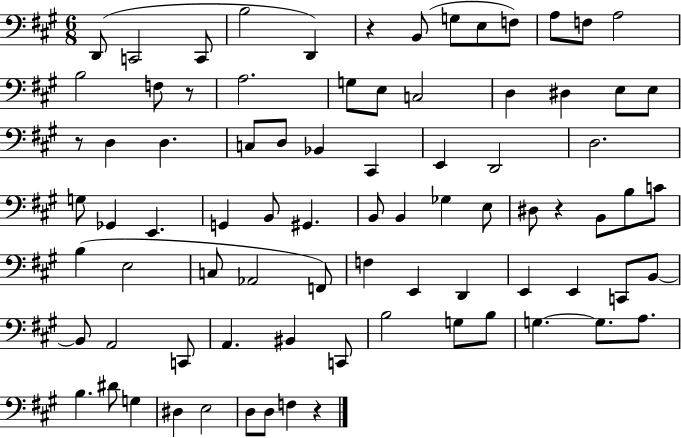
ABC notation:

X:1
T:
M:6/8
L:1/8
K:A clef=bass
(D,, =C,,4 =C,, | B,4 D,,2) | z2 (B,, =G, E, =F,) | A, =F, A,4 |
B,4 =F, z | A,6 | =G, E, =C,4 | D,2 ^D,2 E, E, |
z D,2 D,3 | =C, D, _B,,2 ^C,,2 | E,,2 D,,4 | D,6 |
=G, _G,,2 E,,3 | =G,,2 B,, ^G,,3 | B,, B,,2 _G,2 E, | ^D, z2 B,, B, =C |
(B,2 E,4 | =C, _A,,4 =F,,) | =F,2 E,,2 D,,2 | E,,2 E,,2 =C,, B,,- |
B,, A,,4 =C,, | A,,3 ^B,,2 =C,, | B,4 =G, B, | =G,3- =G,3/2 A,3/2 |
B,3 ^D =G,2 | ^D,2 E,4 | D, D, =F,2 z2 |]